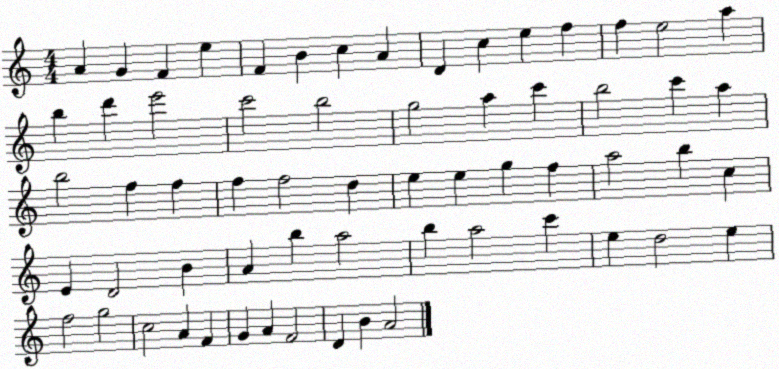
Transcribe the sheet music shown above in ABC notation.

X:1
T:
M:4/4
L:1/8
K:C
A2 G2 F2 e2 | F2 B2 c2 A2 | D2 c2 e2 f2 | f2 e4 a2 |
b2 d'2 e'4 | c'4 b4 | g4 a2 c'2 | b4 c'2 a2 |
b4 f2 f2 | f2 f4 d2 | e2 e2 g2 f2 | a4 b2 c2 |
E2 D4 B2 | A2 b2 a4 | b2 a4 c'2 | e2 d4 e2 |
f4 g4 | c4 A2 F2 | G2 A2 F4 | D2 B2 A4 |]